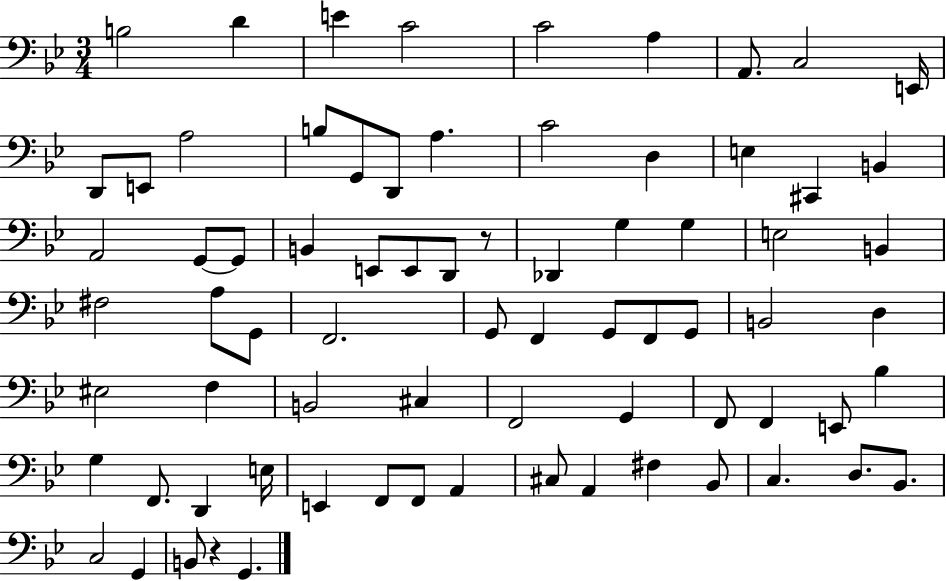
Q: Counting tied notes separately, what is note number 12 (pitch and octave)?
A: A3